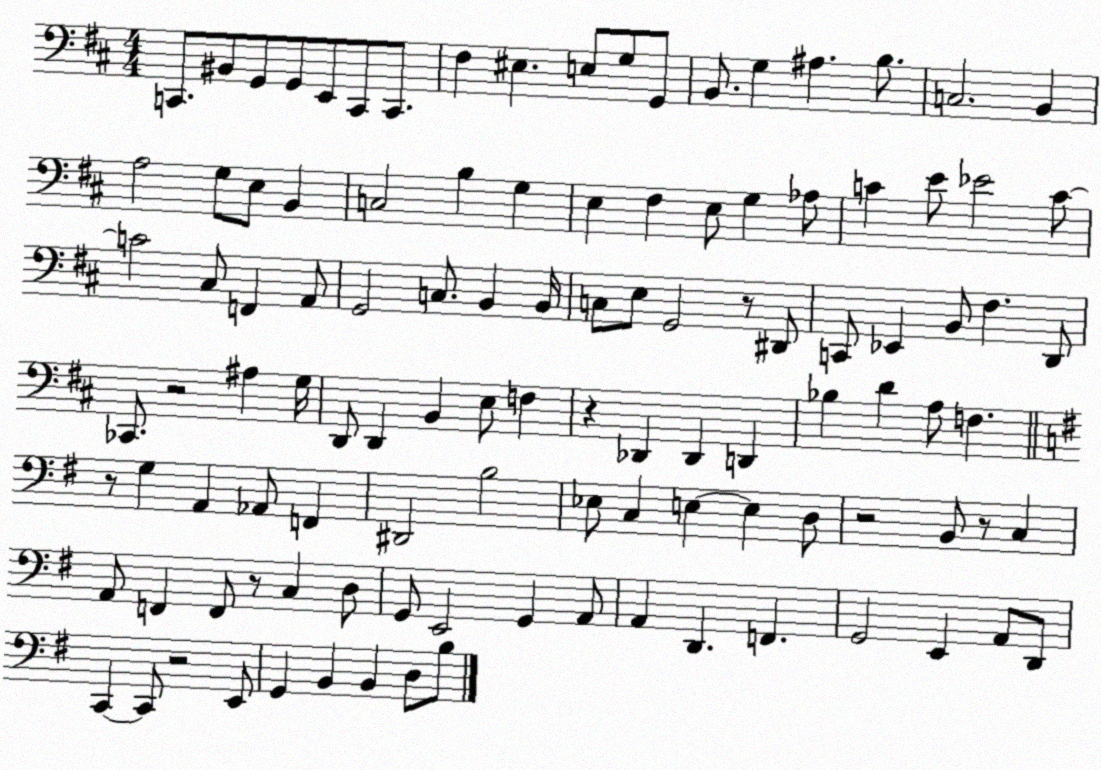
X:1
T:
M:4/4
L:1/8
K:D clef=bass
=C,,3/2 ^B,, G,, G,, E,, =C,, =C,,3/2 | F,2 ^E,3 =E, G, G,, | B,,3/2 G,2 ^A,3 B,3/2 | =C,6 B,,2 |
A,4 G, E, B,,2 | =C,4 B,2 G,2 | E,2 F,2 E, G,2 _A, | =C2 E _E4 =C- |
=C4 ^C, =F,,2 A,, | G,,4 =C,3/2 B,,2 B,,/2 | =C, E, G,,4 z ^D,, | =C,, _E,,2 B,, F,3 D,, |
_C,,3/2 z4 ^A,2 G,/2 | D,, D,,2 B,,2 E, =F,2 | z2 _D,,2 _D,,2 =D,,2 | _B,2 D2 A, =F,3 ||
K:Em clef=bass
z G,2 A,,2 _A,, =F,,2 | ^D,,4 B,4 | _E, C,2 =E,2- =E,2 D, | z4 B,, z C,2 |
A,, =F,,2 =F,, z C,2 D, | G,, E,,4 G,,2 A,, | A,,2 D,,3 =F,,3 | G,,4 E,,2 A,, D,, |
C,,2- C,, z4 E,, | G,,2 B,,2 B,,2 D, B, |]